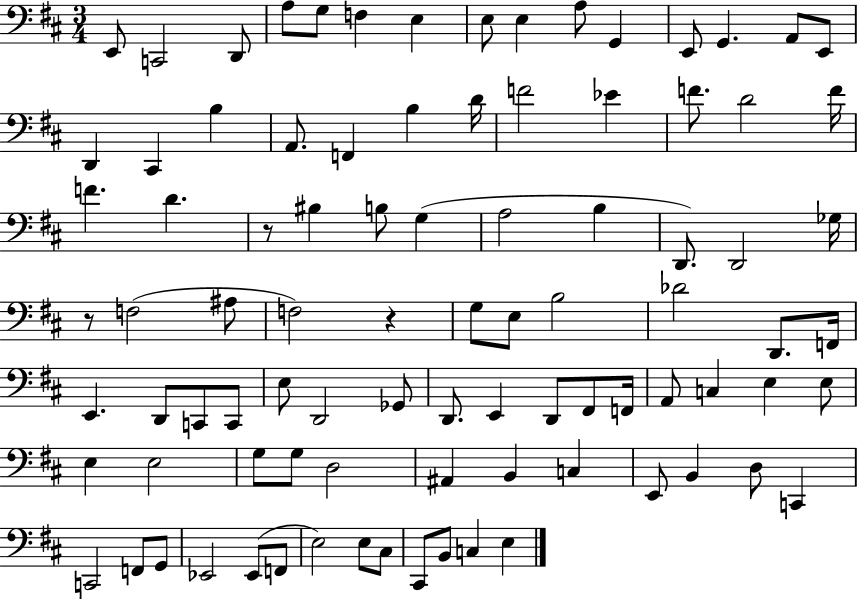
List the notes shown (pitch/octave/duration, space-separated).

E2/e C2/h D2/e A3/e G3/e F3/q E3/q E3/e E3/q A3/e G2/q E2/e G2/q. A2/e E2/e D2/q C#2/q B3/q A2/e. F2/q B3/q D4/s F4/h Eb4/q F4/e. D4/h F4/s F4/q. D4/q. R/e B#3/q B3/e G3/q A3/h B3/q D2/e. D2/h Gb3/s R/e F3/h A#3/e F3/h R/q G3/e E3/e B3/h Db4/h D2/e. F2/s E2/q. D2/e C2/e C2/e E3/e D2/h Gb2/e D2/e. E2/q D2/e F#2/e F2/s A2/e C3/q E3/q E3/e E3/q E3/h G3/e G3/e D3/h A#2/q B2/q C3/q E2/e B2/q D3/e C2/q C2/h F2/e G2/e Eb2/h Eb2/e F2/e E3/h E3/e C#3/e C#2/e B2/e C3/q E3/q